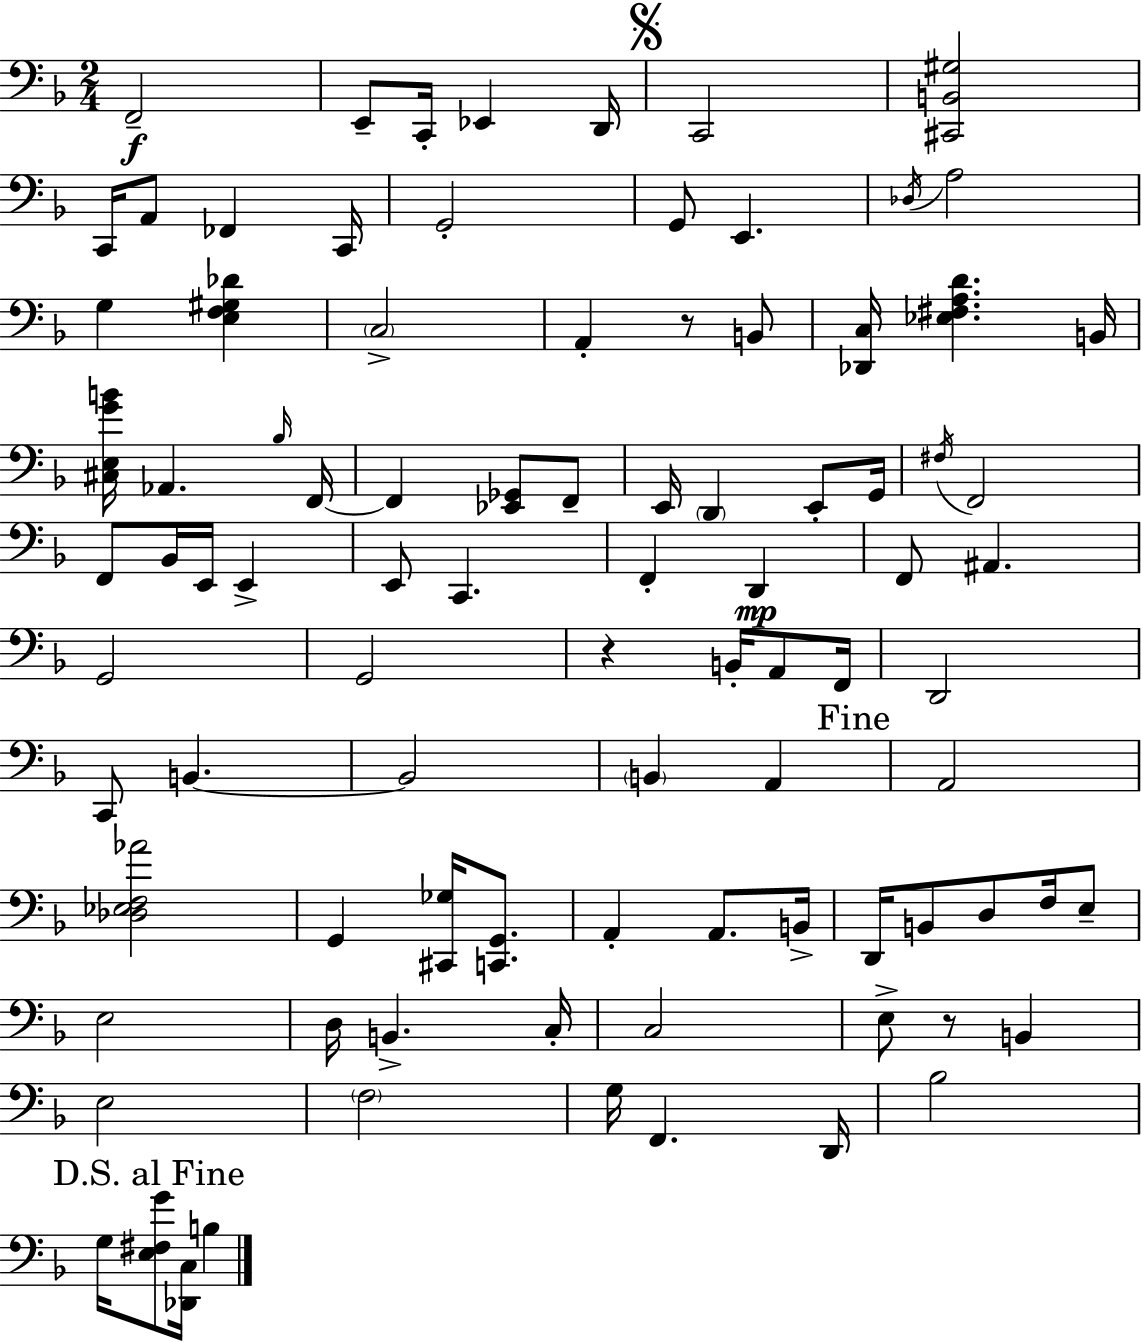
{
  \clef bass
  \numericTimeSignature
  \time 2/4
  \key d \minor
  f,2--\f | e,8-- c,16-. ees,4 d,16 | \mark \markup { \musicglyph "scripts.segno" } c,2 | <cis, b, gis>2 | \break c,16 a,8 fes,4 c,16 | g,2-. | g,8 e,4. | \acciaccatura { des16 } a2 | \break g4 <e f gis des'>4 | \parenthesize c2-> | a,4-. r8 b,8 | <des, c>16 <ees fis a d'>4. b,16 | \break <cis e g' b'>16 aes,4. \grace { bes16 } f,16~ | f,4 <ees, ges,>8 f,8-- | e,16 \parenthesize d,4 e,8-. g,16 | \acciaccatura { fis16 } f,2 | \break f,8 bes,16 e,16 e,4-> | e,8 c,4. | f,4-. d,4\mp | f,8 ais,4. | \break g,2 | g,2 | r4 b,16-. a,8 f,16 | d,2 | \break c,8 b,4.~ | b,2 | \parenthesize b,4 a,4 | \once \override Score.RehearsalMark.break-visibility = #begin-of-line-invisible \once \override Score.RehearsalMark.self-alignment-X = #RIGHT \mark "Fine" a,2 | \break <des ees f aes'>2 | g,4 <cis, ges>16 <c, g,>8. | a,4-. a,8. b,16-> | d,16 b,8 d8 f16 e8-- | \break e2 | d16 b,4.-> c16-. | c2 | e8-> r8 b,4 | \break e2 | \parenthesize f2 | g16 f,4. d,16 | bes2 | \break g16 <e fis g'>8 <des, c>16 b4 | \once \override Score.RehearsalMark.break-visibility = #begin-of-line-invisible \once \override Score.RehearsalMark.self-alignment-X = #RIGHT \mark "D.S. al Fine" \bar "|."
}